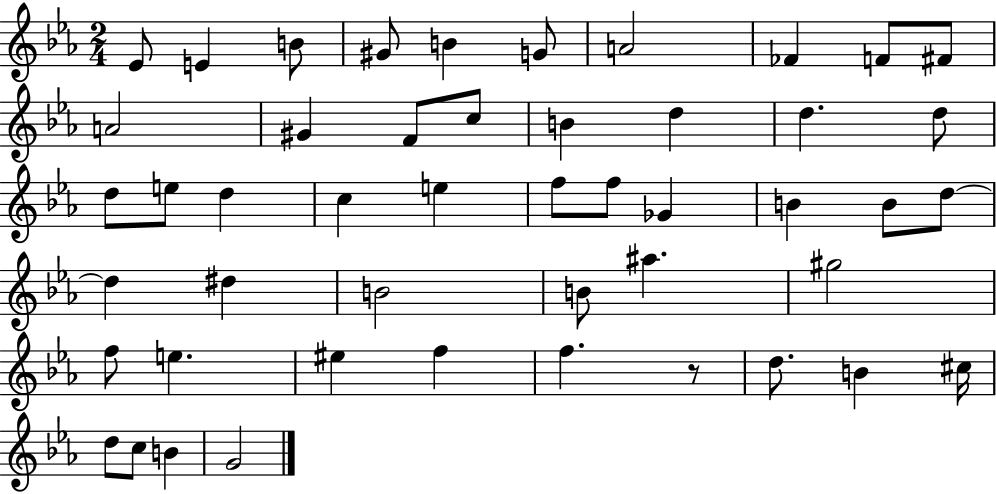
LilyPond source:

{
  \clef treble
  \numericTimeSignature
  \time 2/4
  \key ees \major
  ees'8 e'4 b'8 | gis'8 b'4 g'8 | a'2 | fes'4 f'8 fis'8 | \break a'2 | gis'4 f'8 c''8 | b'4 d''4 | d''4. d''8 | \break d''8 e''8 d''4 | c''4 e''4 | f''8 f''8 ges'4 | b'4 b'8 d''8~ | \break d''4 dis''4 | b'2 | b'8 ais''4. | gis''2 | \break f''8 e''4. | eis''4 f''4 | f''4. r8 | d''8. b'4 cis''16 | \break d''8 c''8 b'4 | g'2 | \bar "|."
}